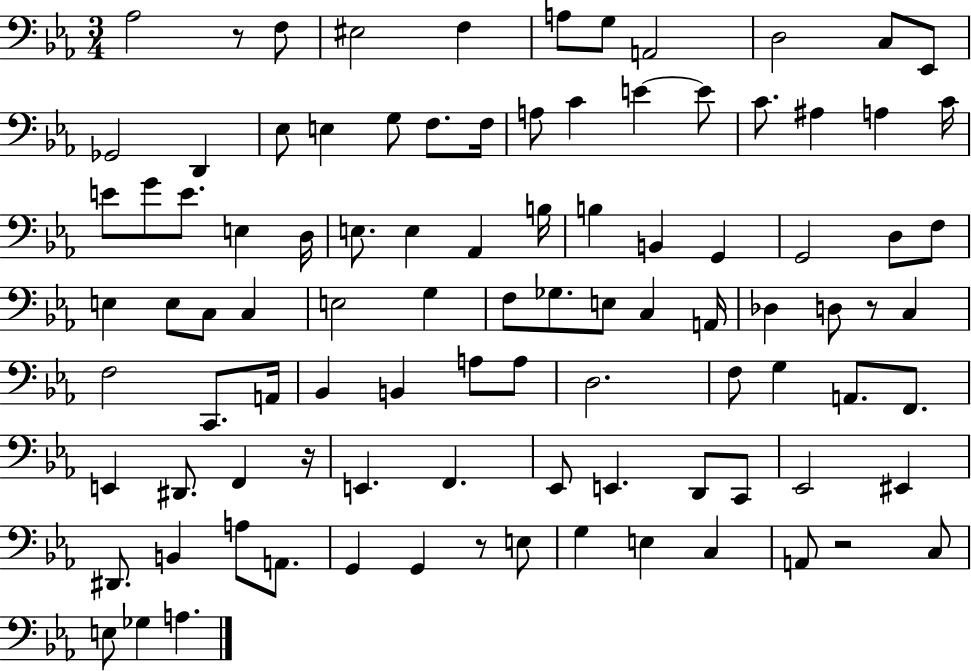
Ab3/h R/e F3/e E#3/h F3/q A3/e G3/e A2/h D3/h C3/e Eb2/e Gb2/h D2/q Eb3/e E3/q G3/e F3/e. F3/s A3/e C4/q E4/q E4/e C4/e. A#3/q A3/q C4/s E4/e G4/e E4/e. E3/q D3/s E3/e. E3/q Ab2/q B3/s B3/q B2/q G2/q G2/h D3/e F3/e E3/q E3/e C3/e C3/q E3/h G3/q F3/e Gb3/e. E3/e C3/q A2/s Db3/q D3/e R/e C3/q F3/h C2/e. A2/s Bb2/q B2/q A3/e A3/e D3/h. F3/e G3/q A2/e. F2/e. E2/q D#2/e. F2/q R/s E2/q. F2/q. Eb2/e E2/q. D2/e C2/e Eb2/h E#2/q D#2/e. B2/q A3/e A2/e. G2/q G2/q R/e E3/e G3/q E3/q C3/q A2/e R/h C3/e E3/e Gb3/q A3/q.